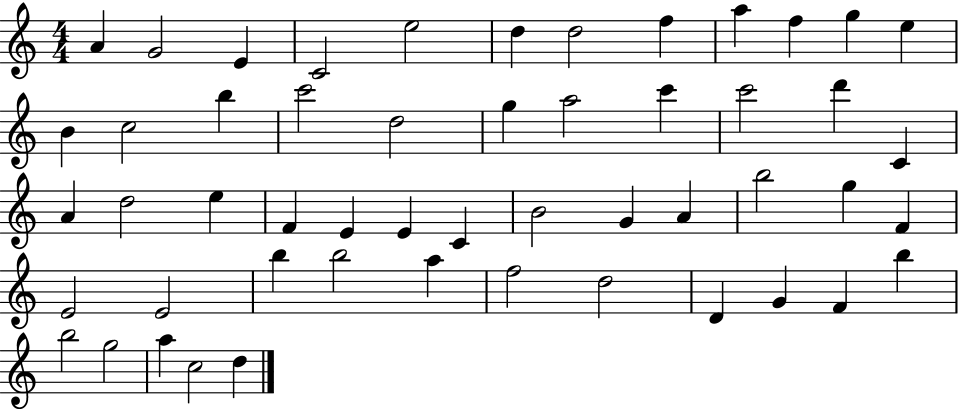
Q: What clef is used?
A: treble